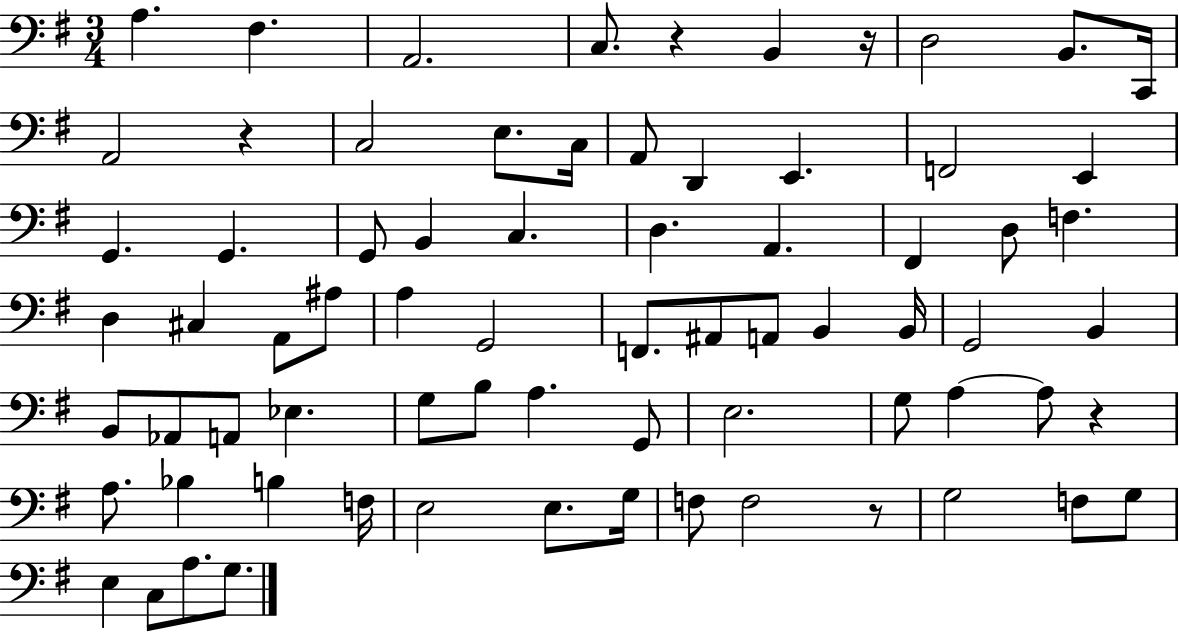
X:1
T:
M:3/4
L:1/8
K:G clef=bass
A,3 F,3 | A,,6 | C,3/2 z2 B,,2 z/2 | D,4 B,,3/2 C,,/2 |
A,,4 z2 | C,4 E,3/2 C,/2 | A,, D,,2 E,,3 | =F,,4 E,,2 |
G,,3 G,,3 | G,, B,,2 C,3 | D,3 A,,3 | F,,2 D, =F,3 |
D,2 ^C,2 A,, ^A, | A,2 G,,4 | =F,,3/2 ^A,, =A,, B,,2 B,,/2 | G,,4 B,,2 |
B,, _A,, =A,, _E,3 | G, B, A,3 G,, | E,6 | G, A,2- A, z2 |
A,3/2 _B,2 =B,2 =F,/2 | E,4 E,3/2 G,/2 | =F, =F,4 z | G,4 =F, G, |
E,2 C, A,3/2 G,3/2 |]